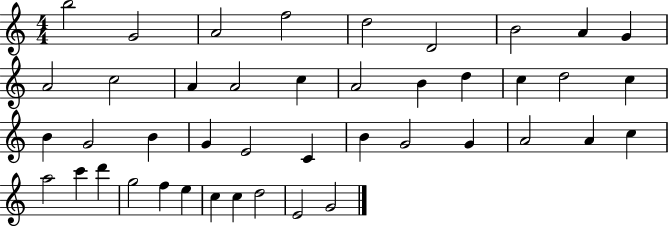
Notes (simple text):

B5/h G4/h A4/h F5/h D5/h D4/h B4/h A4/q G4/q A4/h C5/h A4/q A4/h C5/q A4/h B4/q D5/q C5/q D5/h C5/q B4/q G4/h B4/q G4/q E4/h C4/q B4/q G4/h G4/q A4/h A4/q C5/q A5/h C6/q D6/q G5/h F5/q E5/q C5/q C5/q D5/h E4/h G4/h